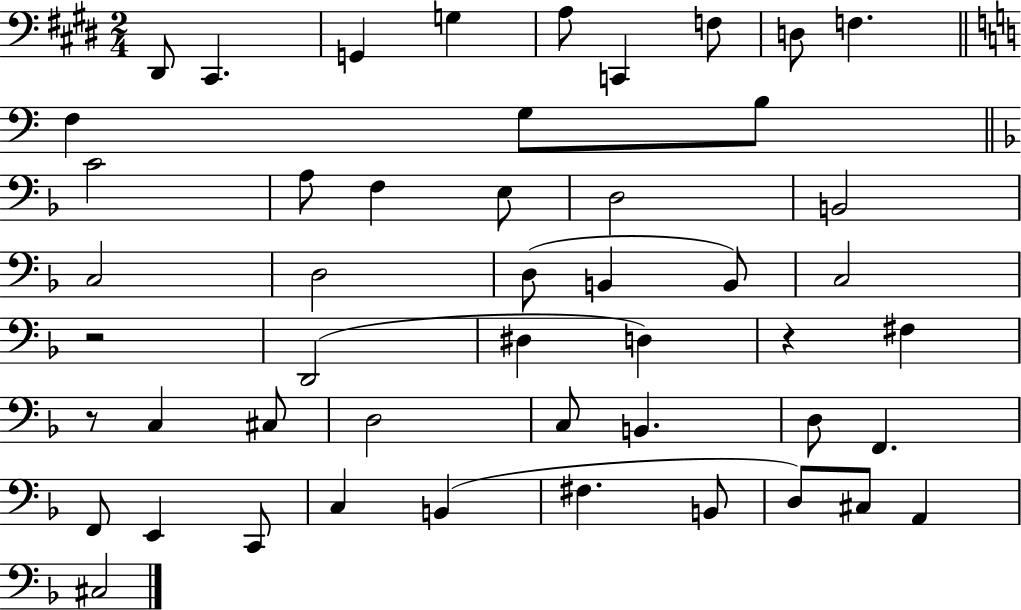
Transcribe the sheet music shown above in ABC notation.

X:1
T:
M:2/4
L:1/8
K:E clef=bass
D,, C,,3 | =G,,2 =G,2 | A, =C,,2 =F, | =D, =F,3 ||
K:Am clef=bass
F,2 G, B, ||
K:F clef=bass
C4 | A, F,2 E, | D,4 | =B,,4 |
C,4 | D,4 | (D, =B,,2 =B,,) | C,4 |
z4 | (D,,4 | ^D,2 =D,2) | z2 ^F,2 |
z C,2 ^C, | D,4 | C, =B,,3 | D, F,,3 |
F,, E,,2 C,, | C,2 (=B,,2 | ^F,3 =B,, | D,) ^C, A,,2 |
^C,4 |]